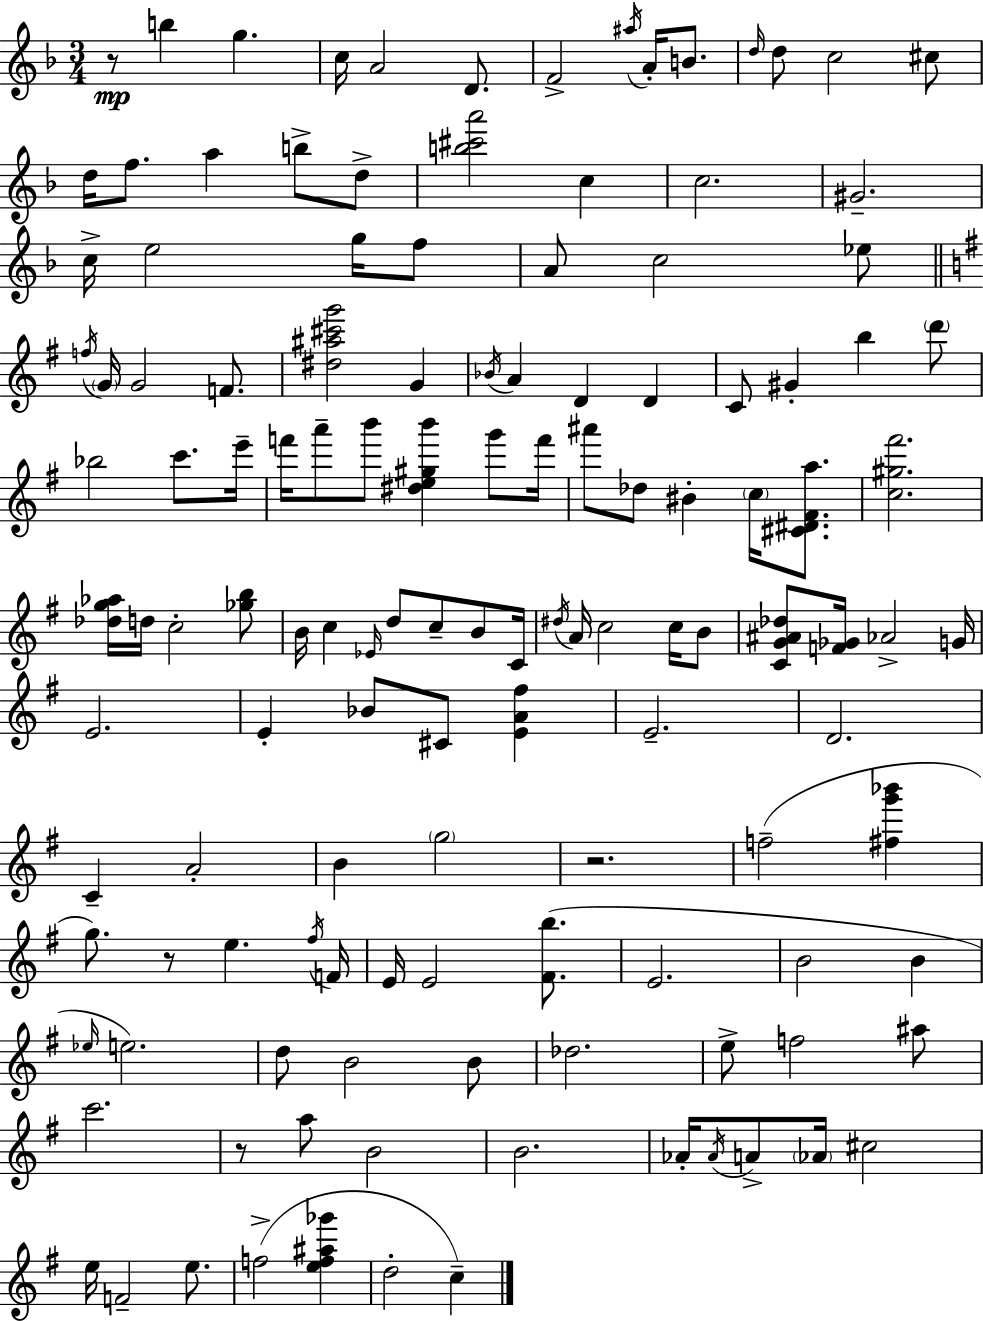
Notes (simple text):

R/e B5/q G5/q. C5/s A4/h D4/e. F4/h {A#5/s} A4/s B4/e. {D5/s} D5/e C5/h C#5/e D5/s F5/e. A5/q B5/e D5/e [B5,C#6,A6]/h C5/q C5/h. G#4/h. C5/s E5/h G5/s F5/e A4/e C5/h Eb5/e {F5/s} G4/s G4/h F4/e. [D#5,A#5,C#6,G6]/h G4/q {Bb4/s} A4/q D4/q D4/q C4/e G#4/q B5/q D6/e Bb5/h C6/e. E6/s F6/s A6/e B6/e [D#5,E5,G#5,B6]/q G6/e F6/s A#6/e Db5/e B#4/q C5/s [C#4,D#4,F#4,A5]/e. [C5,G#5,F#6]/h. [Db5,G5,Ab5]/s D5/s C5/h [Gb5,B5]/e B4/s C5/q {Eb4/s} D5/e C5/e B4/e C4/s {D#5/s} A4/s C5/h C5/s B4/e [C4,G4,A#4,Db5]/e [F4,Gb4]/s Ab4/h G4/s E4/h. E4/q Bb4/e C#4/e [E4,A4,F#5]/q E4/h. D4/h. C4/q A4/h B4/q G5/h R/h. F5/h [F#5,G6,Bb6]/q G5/e. R/e E5/q. {F#5/s} F4/s E4/s E4/h [F#4,B5]/e. E4/h. B4/h B4/q {Eb5/s} E5/h. D5/e B4/h B4/e Db5/h. E5/e F5/h A#5/e C6/h. R/e A5/e B4/h B4/h. Ab4/s {Ab4/s} A4/e Ab4/s C#5/h E5/s F4/h E5/e. F5/h [E5,F5,A#5,Gb6]/q D5/h C5/q